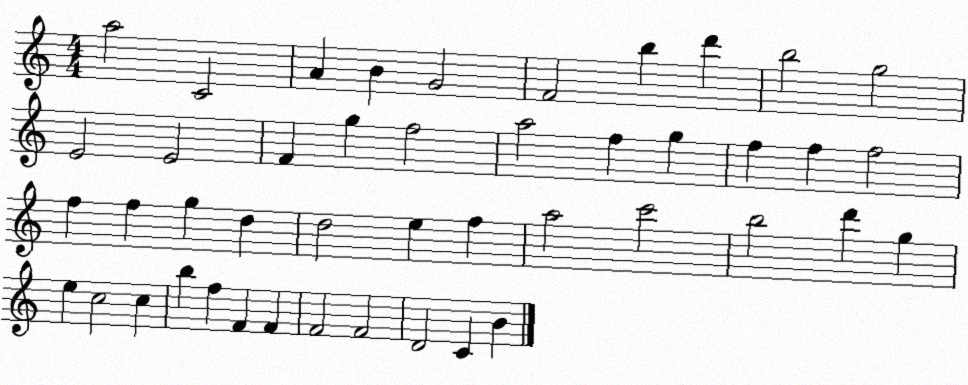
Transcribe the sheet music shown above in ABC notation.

X:1
T:
M:4/4
L:1/8
K:C
a4 C4 | A2 B2 G4 | F4 b2 d'2 | b4 g4 |
E4 E4 | F2 g2 f4 | a4 f2 g2 | f2 f2 f4 |
f2 f2 g2 d2 | d4 e2 f2 | a4 c'4 | b4 d'2 g2 |
e2 c4 c2 | b2 f2 F2 F2 | F4 F4 | D4 C2 B2 |]